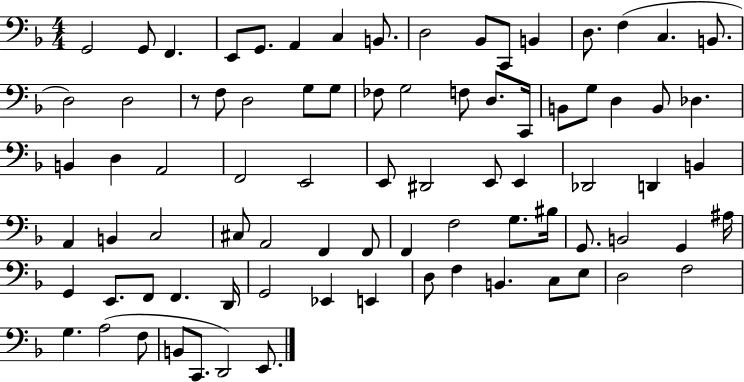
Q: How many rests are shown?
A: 1